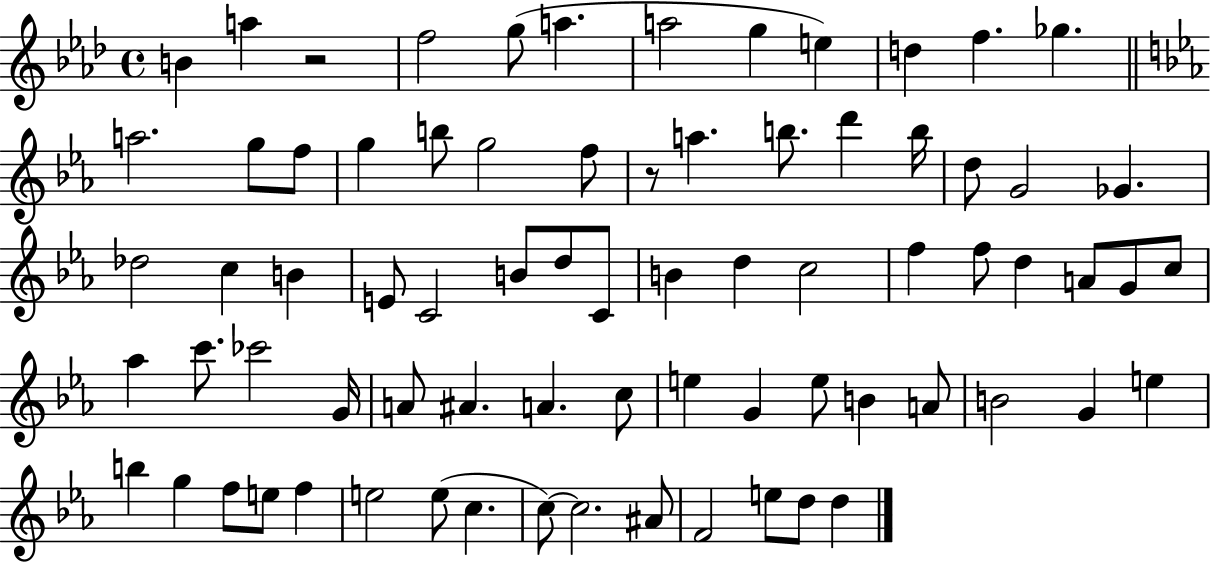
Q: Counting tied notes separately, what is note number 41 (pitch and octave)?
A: G4